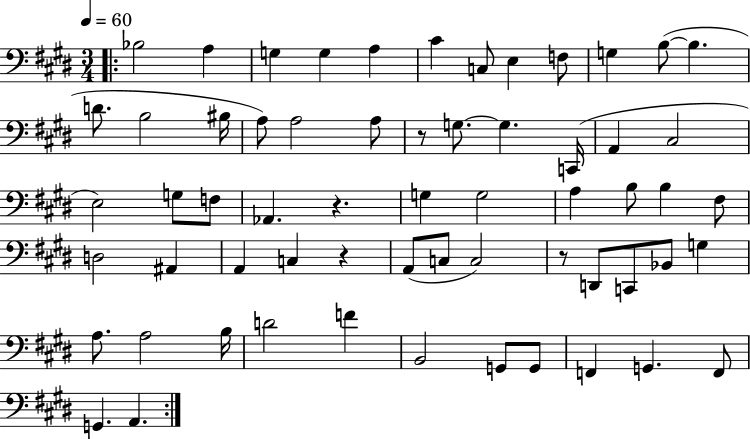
{
  \clef bass
  \numericTimeSignature
  \time 3/4
  \key e \major
  \tempo 4 = 60
  \repeat volta 2 { \bar ".|:" bes2 a4 | g4 g4 a4 | cis'4 c8 e4 f8 | g4 b8~( b4. | \break d'8. b2 bis16 | a8) a2 a8 | r8 g8.~ g4. c,16( | a,4 cis2 | \break e2) g8 f8 | aes,4. r4. | g4 g2 | a4 b8 b4 fis8 | \break d2 ais,4 | a,4 c4 r4 | a,8( c8 c2) | r8 d,8 c,8 bes,8 g4 | \break a8. a2 b16 | d'2 f'4 | b,2 g,8 g,8 | f,4 g,4. f,8 | \break g,4. a,4. | }
}